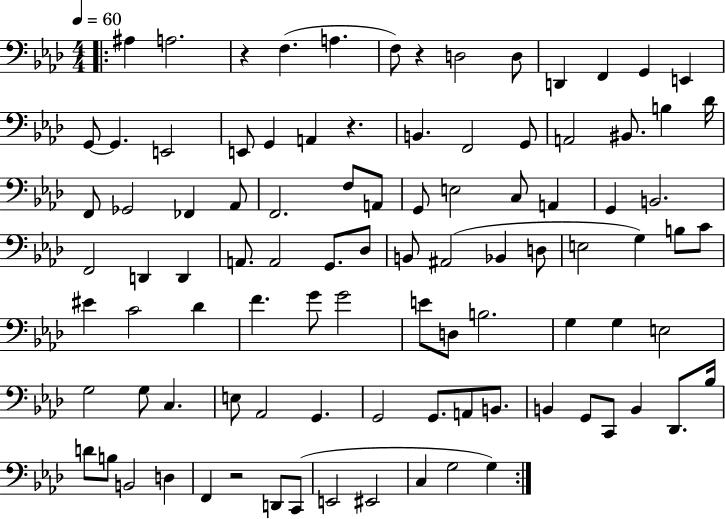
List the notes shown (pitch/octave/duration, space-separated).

A#3/q A3/h. R/q F3/q. A3/q. F3/e R/q D3/h D3/e D2/q F2/q G2/q E2/q G2/e G2/q. E2/h E2/e G2/q A2/q R/q. B2/q. F2/h G2/e A2/h B#2/e. B3/q Db4/s F2/e Gb2/h Fb2/q Ab2/e F2/h. F3/e A2/e G2/e E3/h C3/e A2/q G2/q B2/h. F2/h D2/q D2/q A2/e. A2/h G2/e. Db3/e B2/e A#2/h Bb2/q D3/e E3/h G3/q B3/e C4/e E#4/q C4/h Db4/q F4/q. G4/e G4/h E4/e D3/e B3/h. G3/q G3/q E3/h G3/h G3/e C3/q. E3/e Ab2/h G2/q. G2/h G2/e. A2/e B2/e. B2/q G2/e C2/e B2/q Db2/e. Bb3/s D4/e B3/e B2/h D3/q F2/q R/h D2/e C2/e E2/h E#2/h C3/q G3/h G3/q